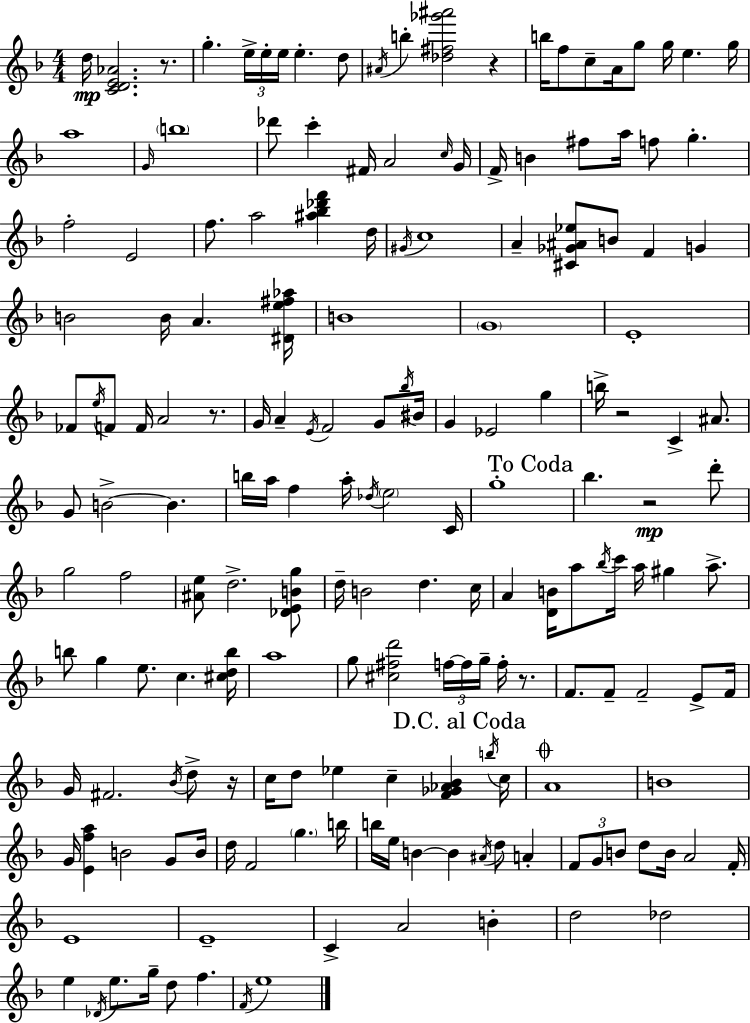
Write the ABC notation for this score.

X:1
T:
M:4/4
L:1/8
K:Dm
!mp!d/2 [CDE_A]6 z3/2 | .g3 (3!accent!e/2 .e/2 e/2 .e3 d | {/^A/2} .=b2 [_d^f_g'^a']4 z2 | =b/2 f !tenuto!c A/2 g g/2 e3 g/2 |
a8 | {G/2} =b8 | _d' .c'2 ^F/2 A4 {c/2} G/2 | !accent!F/2 =B2 ^f a/2 =f .g3 |
.f4 E4 | f3/2 a4 [^ab_d'f']2 =d/2 | {/^G/2} c8 | !tenuto!A2 [^C_G^A_e] =B F2 =G2 |
=B4 =B/2 A3 [^De^f_a]/2 | =B8 | G8 | .E8 |
_F {/e/2} =F =F/2 A4 z3/2 | G/2 !tenuto!A2 {/E/2} F4 G {/b/2} ^B/2 | G2 _E4 g2 | !accent!=b/2 z4 !accent!C2 ^A3/2 |
G !accent!=B4- =B3 | =b/2 a/2 f2 .a/2 {/_d/2} e4 C/2 | .g8 "^To Coda"| b3 !mp!z4 .d' |
g4 f4 | [^Ae] !accent!d6 [_DE=Bg] | !tenuto!d/2 =B4 d3 c/2 | A2 [D=B]/2 a {/_b/2} c'/2 a/2 ^g2 !accent!a3/2 |
=b g2 e3/2 c3 [^cd=b]/2 | a8 | g [^c^fd']4 (3=f/2- =f/2 !tenuto!g/2 .=f/2 z3/2 | F3/2 !tenuto!F !tenuto!F4 !accent!E F/2 |
G/2 ^F6 {/B/2} !accent!d z/2 | c/2 d _e2 !tenuto!c2 [F_G_AB]2 {/=b/2} c/2 "^D.C. al Coda"| !coda!A8 | =B8 |
G/2 [Efa]2 =B4 G =B/2 | d/2 F4 g3 =b/2 | =b/2 e/2 =B2- =B2 {/^A/2} d .=A2 | (3F G =B d =B/2 A4 .F/2 |
E8 | !tenuto!E8 | !accent!C2 A4 .=B2 | d4 _d4 |
e2 {/_D/2} e3/2 !tenuto!g/2 =d f3 | {/F/2} e8 |]